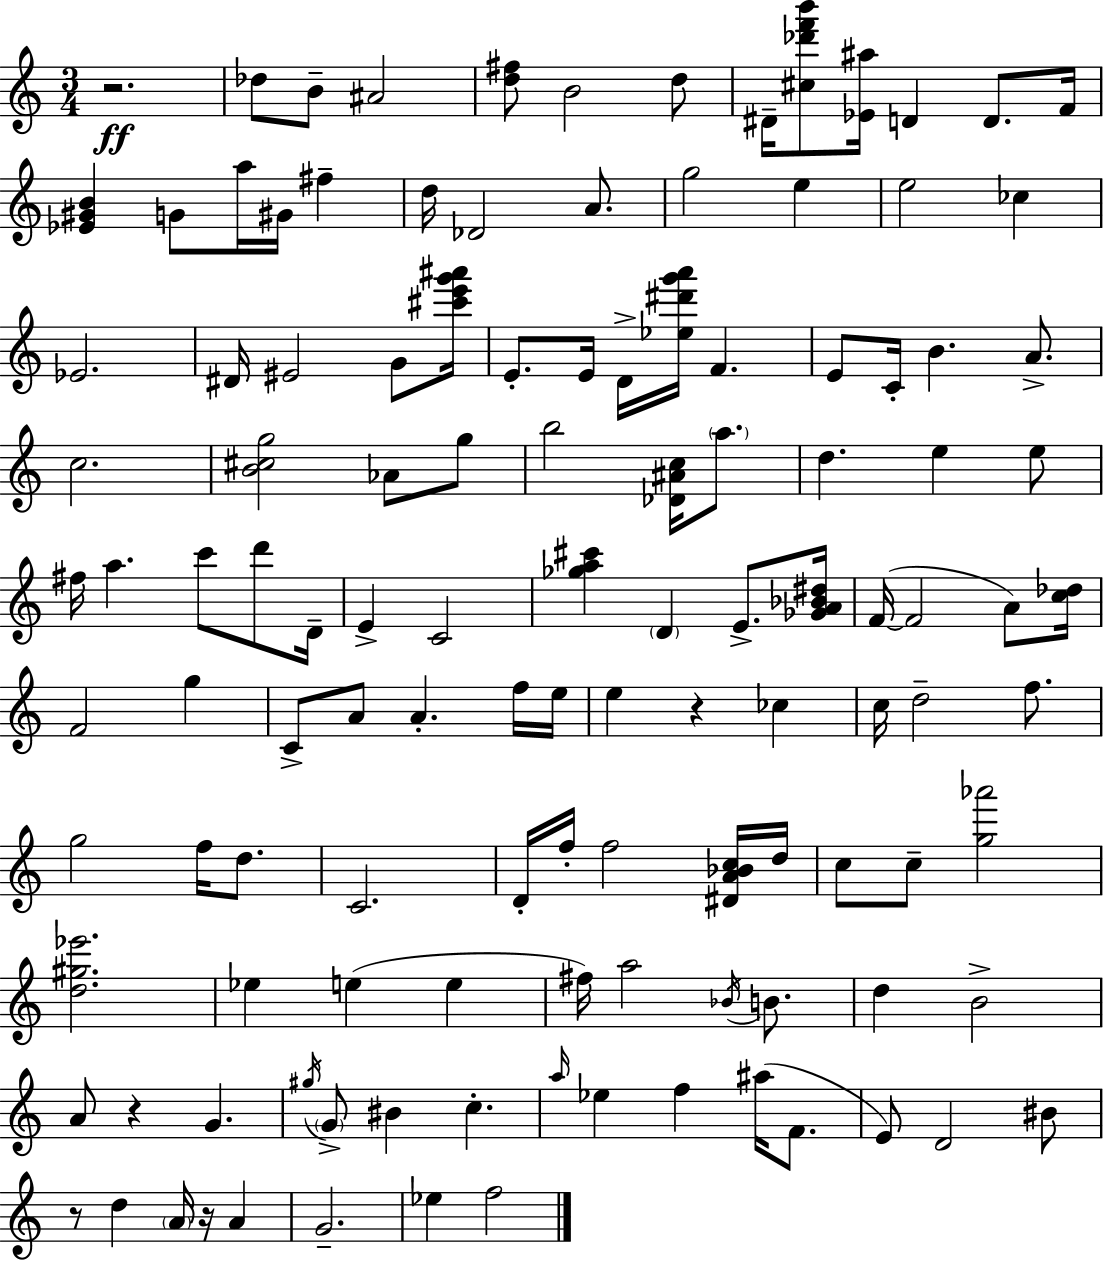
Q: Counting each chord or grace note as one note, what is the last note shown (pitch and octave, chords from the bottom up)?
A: F5